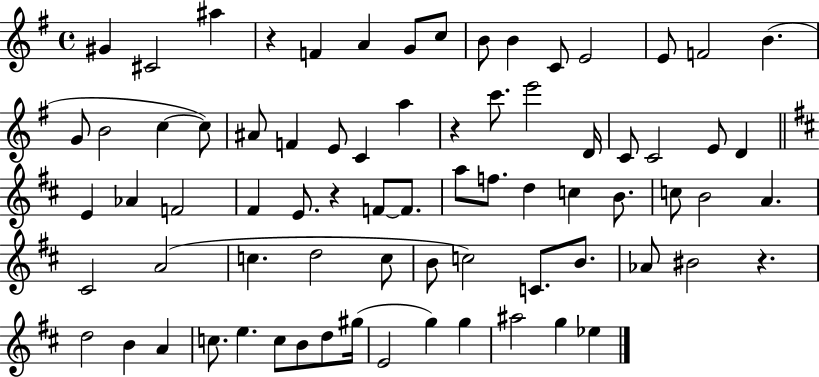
X:1
T:
M:C
L:1/8
K:G
^G2 ^C4 ^a2 | z2 =F2 A2 G c | B B2 C E4 | E =F4 (B3 |
G B4 c2- c) | ^A =F2 E C2 =a2 | z2 c'3/2 e'4 D/2 | C C4 E D2 ||
K:D
E2 _A2 =F4 | F2 E3/2 z2 =F- =F3/2 | a =f3/2 d2 =c2 B3/2 | =c B4 A3 |
C4 (A4 | =c3 d4 =c | B =c4) =C3/2 B3/2 | _A ^B4 z3 |
d4 B2 A2 | =c3/2 e3 =c B d (^g/2 | E4 g2) g2 | ^a4 g2 _e2 |]